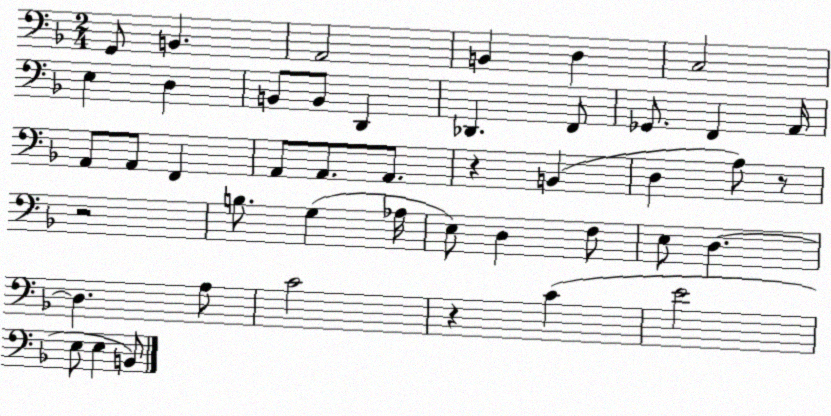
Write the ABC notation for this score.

X:1
T:
M:2/4
L:1/8
K:F clef=bass
G,, =B,,3 | A,,4 | =B,,2 D,2 | C,4 |
E,2 D,2 | =B,, =B,, D,,2 | _D,,3 F,, | _G,,3/2 F,,2 A,,/2 |
A,, A,, F,,2 | A,, A,,3/2 A,,3/2 | z2 (=B,,2 | D,2 A,) z |
z4 | =B,3/2 (G,2 _A,/2 | E,) D,2 F, | E, D,3- |
D,3 A, | C4 | z2 (C2 | E4 |
E, E,2 =B,,) |]